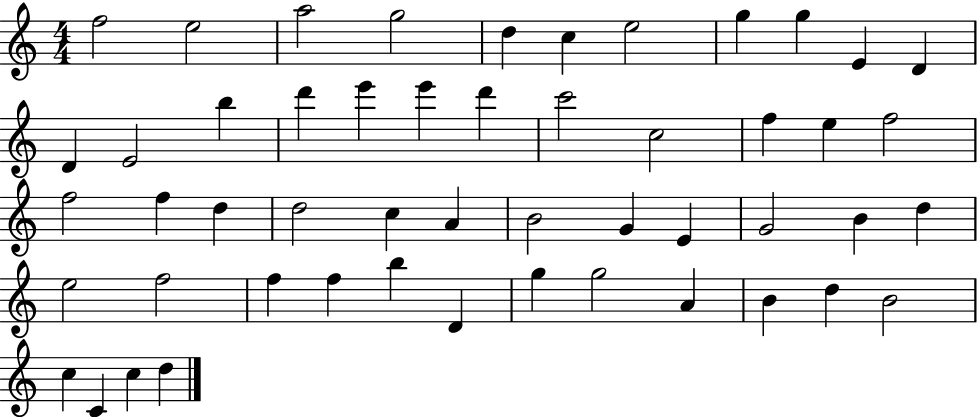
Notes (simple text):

F5/h E5/h A5/h G5/h D5/q C5/q E5/h G5/q G5/q E4/q D4/q D4/q E4/h B5/q D6/q E6/q E6/q D6/q C6/h C5/h F5/q E5/q F5/h F5/h F5/q D5/q D5/h C5/q A4/q B4/h G4/q E4/q G4/h B4/q D5/q E5/h F5/h F5/q F5/q B5/q D4/q G5/q G5/h A4/q B4/q D5/q B4/h C5/q C4/q C5/q D5/q